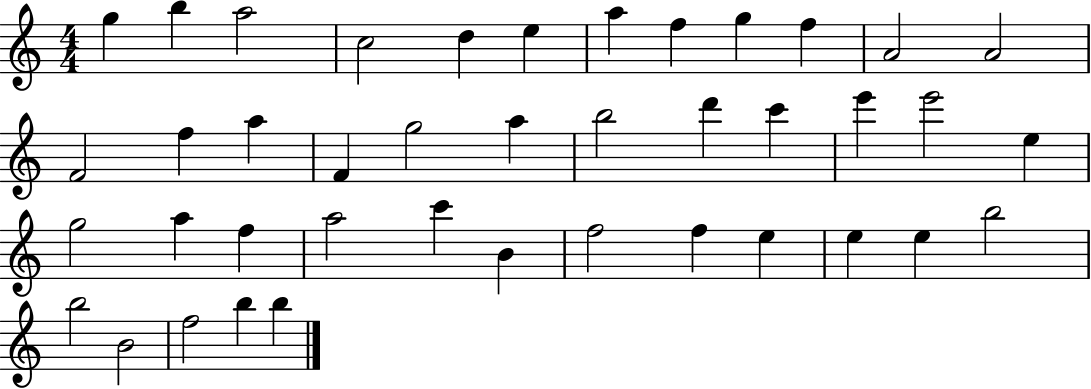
X:1
T:
M:4/4
L:1/8
K:C
g2 b2 a4 | c4 d2 e2 | a2 f2 g2 f2 | A4 A4 |
F4 f2 a2 | F2 g4 a2 | b4 d'2 c'2 | e'2 e'4 e2 |
g4 a2 f2 | a4 c'2 B2 | f4 f2 e2 | e2 e2 b4 |
b4 B4 | f4 b2 b2 |]